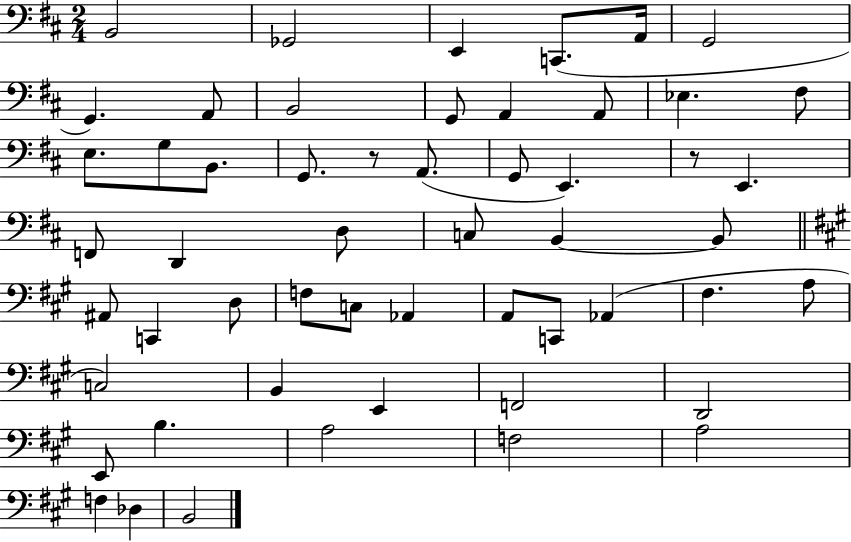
B2/h Gb2/h E2/q C2/e. A2/s G2/h G2/q. A2/e B2/h G2/e A2/q A2/e Eb3/q. F#3/e E3/e. G3/e B2/e. G2/e. R/e A2/e. G2/e E2/q. R/e E2/q. F2/e D2/q D3/e C3/e B2/q B2/e A#2/e C2/q D3/e F3/e C3/e Ab2/q A2/e C2/e Ab2/q F#3/q. A3/e C3/h B2/q E2/q F2/h D2/h E2/e B3/q. A3/h F3/h A3/h F3/q Db3/q B2/h